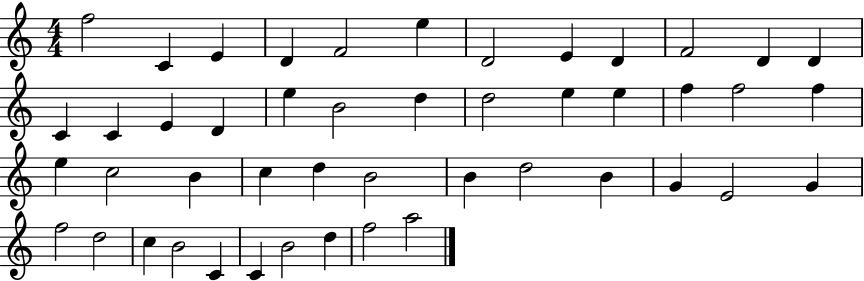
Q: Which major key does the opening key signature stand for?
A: C major